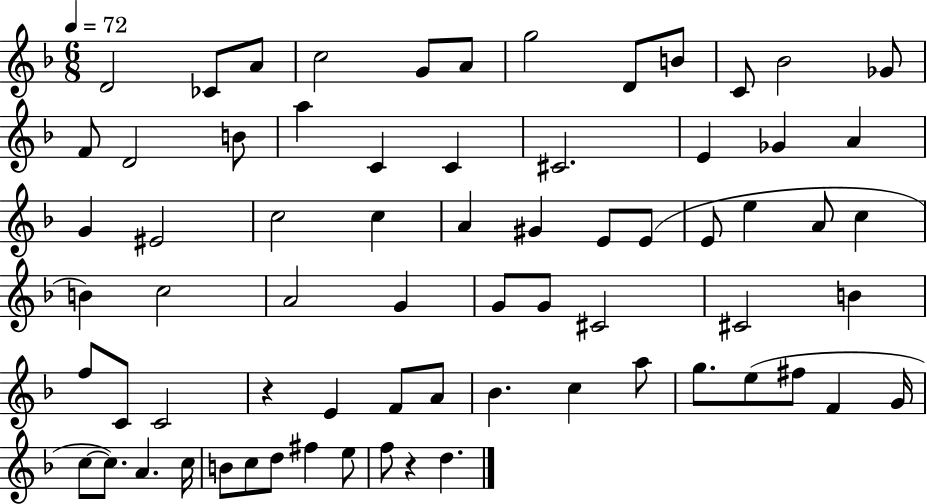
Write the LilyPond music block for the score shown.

{
  \clef treble
  \numericTimeSignature
  \time 6/8
  \key f \major
  \tempo 4 = 72
  d'2 ces'8 a'8 | c''2 g'8 a'8 | g''2 d'8 b'8 | c'8 bes'2 ges'8 | \break f'8 d'2 b'8 | a''4 c'4 c'4 | cis'2. | e'4 ges'4 a'4 | \break g'4 eis'2 | c''2 c''4 | a'4 gis'4 e'8 e'8( | e'8 e''4 a'8 c''4 | \break b'4) c''2 | a'2 g'4 | g'8 g'8 cis'2 | cis'2 b'4 | \break f''8 c'8 c'2 | r4 e'4 f'8 a'8 | bes'4. c''4 a''8 | g''8. e''8( fis''8 f'4 g'16 | \break c''8~ c''8.) a'4. c''16 | b'8 c''8 d''8 fis''4 e''8 | f''8 r4 d''4. | \bar "|."
}